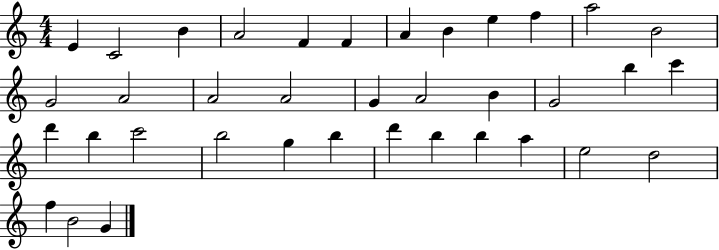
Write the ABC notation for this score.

X:1
T:
M:4/4
L:1/8
K:C
E2 C4 B2 | A4 F2 F2 | A2 B2 e2 f2 | a4 B4 |
G4 A4 | A4 A4 | G2 A4 B2 | G4 b2 c'2 |
d'2 b2 c'4 | b4 g2 b2 | d'2 b2 b2 a2 | e4 d4 |
f2 B4 G2 |]